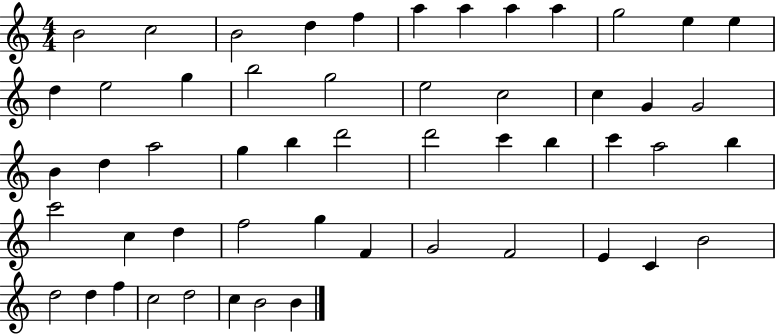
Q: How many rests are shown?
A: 0